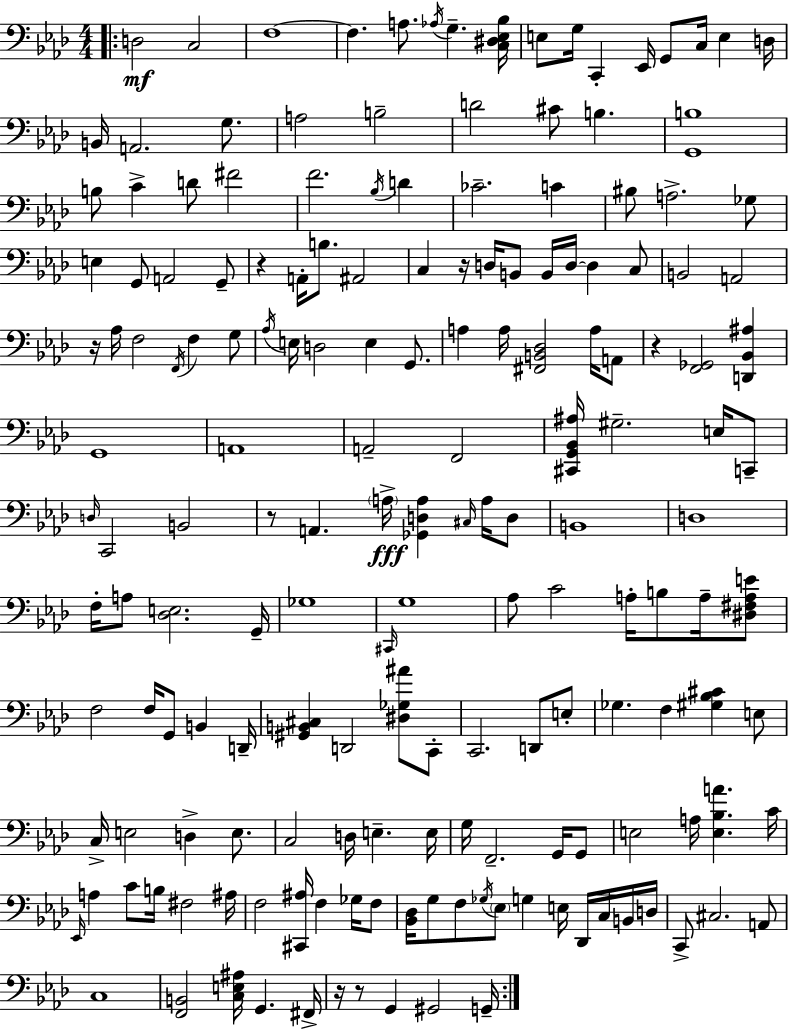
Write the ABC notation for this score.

X:1
T:
M:4/4
L:1/8
K:Ab clef=bass
|: !mf!=D,4 C,4 | F,8- | F,3 =A,3/2 {/_A,/2} !tenuto!G,3 [C,^D,E,B,]/2 | =E, G,/2 .C,,2 _E,,/2 G,, C,/2 =E,2 =D,/2 |
=B,,/2 =A,,6 G,3/2 | =A,4 !tenuto!=B,4 | =D4 ^C =B,3 | [G,,=B,]8 |
=B, !accent!C2 =D ^F4 | F6 {/B,/2} =D2 | !tenuto!_C6 =C2 | ^B, !accent!=A,6 _G, |
=E,2 G,, =A,,4 !tenuto!G,, | z2 .=A,,/2 =B,3/2 ^A,,4 | C,2 z/2 =D,/2 =B,, =B,,/2 =D,/2- =D,2 C, | =B,,4 =A,,4 |
z/2 A,/2 F,4 {/F,,/2} F,2 G, | {/A,/2} =E,/2 =D,4 =E,2 G,,3/2 | =A,2 =A,/2 [^F,,=B,,D,]4 =A,/2 =A,, | z2 [F,,_G,,]4 [=D,,B,,^A,]2 |
G,,8 | =A,,8 | !tenuto!=A,,4 F,,4 | [^C,,G,,B,,^A,]/2 !tenuto!^G,6 =E,/2 !tenuto!=C,, |
{=D,/2} C,,4 =B,,4 | z =A,,3 !fff!!accent!=A,/2 [_G,,=D,=A,]2 {^C,/2} =A,/2 =D, | =B,,8 | =D,8 |
.F,/2 =A, [D,=E,]6 !tenuto!G,,/2 | _G,8 | {^C,,/2} G,8 | A, C4 .=A,/2 =B, !tenuto!=A,/2 [^D,^F,=A,=E] |
F,4 F,/2 G,, =B,,2 !tenuto!=D,,/2 | [^G,,=B,,^C,]2 =D,,4 [^D,_G,^A] .=C,, | C,,6 =D,, .=E, | _G,3 F,2 [^G,B,^C]2 =E, |
!accent!C,/2 =E,4 !accent!=D,2 =E,3/2 | C,4 =D,/2 !tenuto!=E,3 =E,/2 | G,/2 !tenuto!F,,6 G,,/2 G,, | =E,4 =A,/2 [=E,B,=A]3 C/2 |
{E,,/2} =A,2 C =B,/2 ^F,4 ^A,/2 | F,4 [^C,,^A,]/2 F,2 _G,/2 F, | [B,,D,]/2 G, F, {/_G,/2} E, =G,2 =E,/2 D,,/2 C,/2 =B,,/2 =D,/2 | !accent!C,, ^C,6 =A,, |
C,8 | [F,,=B,,]4 [C,=E,^A,]/2 G,,3 !accent!^F,,/2 | z/2 z G,,2 ^G,,4 !tenuto!=G,,/2 :|